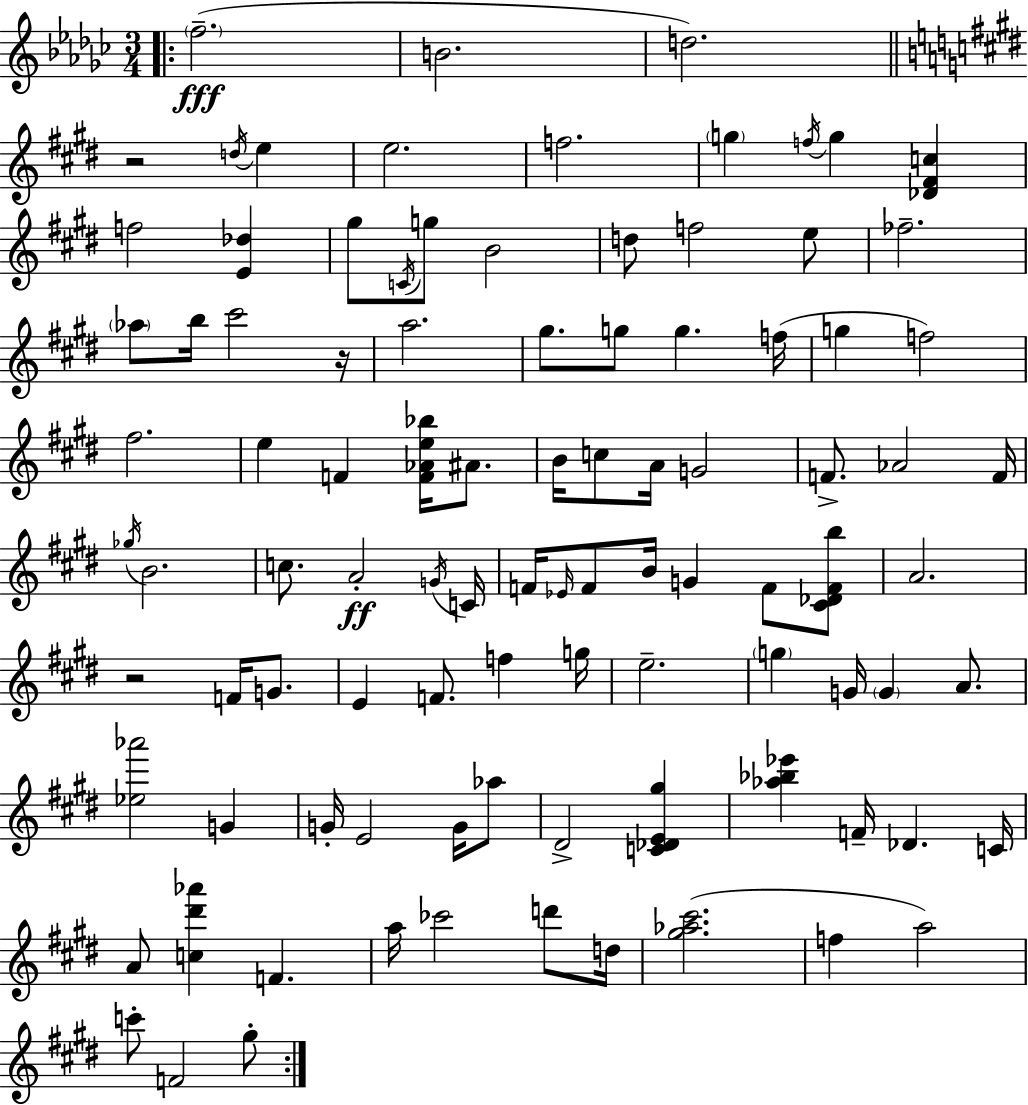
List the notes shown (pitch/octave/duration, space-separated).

F5/h. B4/h. D5/h. R/h {D5/s} E5/q E5/h. F5/h. G5/q {F5/s} G5/q [Db4,F#4,C5]/q F5/h [E4,Db5]/q G#5/e {C4/s} G5/e B4/h D5/e F5/h E5/e Fb5/h. Ab5/e B5/s C#6/h R/s A5/h. G#5/e. G5/e G5/q. F5/s G5/q F5/h F#5/h. E5/q F4/q [F4,Ab4,E5,Bb5]/s A#4/e. B4/s C5/e A4/s G4/h F4/e. Ab4/h F4/s {Gb5/s} B4/h. C5/e. A4/h {G4/s} C4/s F4/s {Eb4/s} F4/e B4/s G4/q F4/e [C#4,Db4,F4,B5]/e A4/h. R/h F4/s G4/e. E4/q F4/e. F5/q G5/s E5/h. G5/q G4/s G4/q A4/e. [Eb5,Ab6]/h G4/q G4/s E4/h G4/s Ab5/e D#4/h [C4,Db4,E4,G#5]/q [Ab5,Bb5,Eb6]/q F4/s Db4/q. C4/s A4/e [C5,D#6,Ab6]/q F4/q. A5/s Cb6/h D6/e D5/s [G#5,Ab5,C#6]/h. F5/q A5/h C6/e F4/h G#5/e